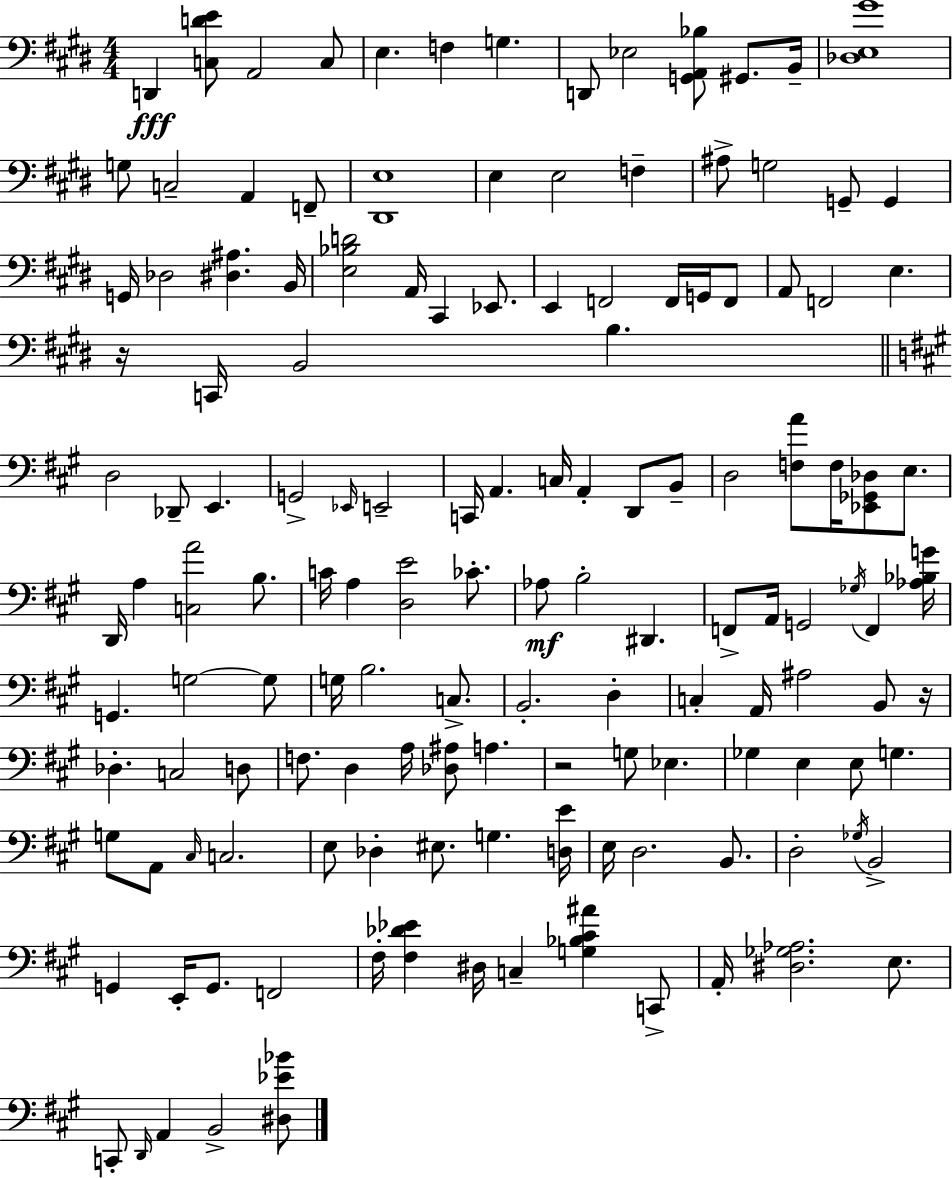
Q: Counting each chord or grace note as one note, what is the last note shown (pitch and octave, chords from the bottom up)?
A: [D#3,Eb4,Bb4]